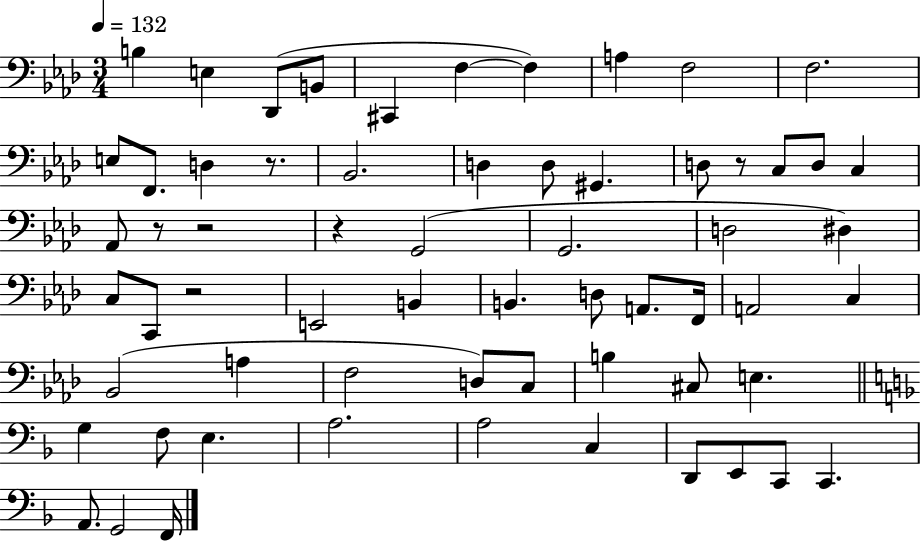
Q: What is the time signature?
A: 3/4